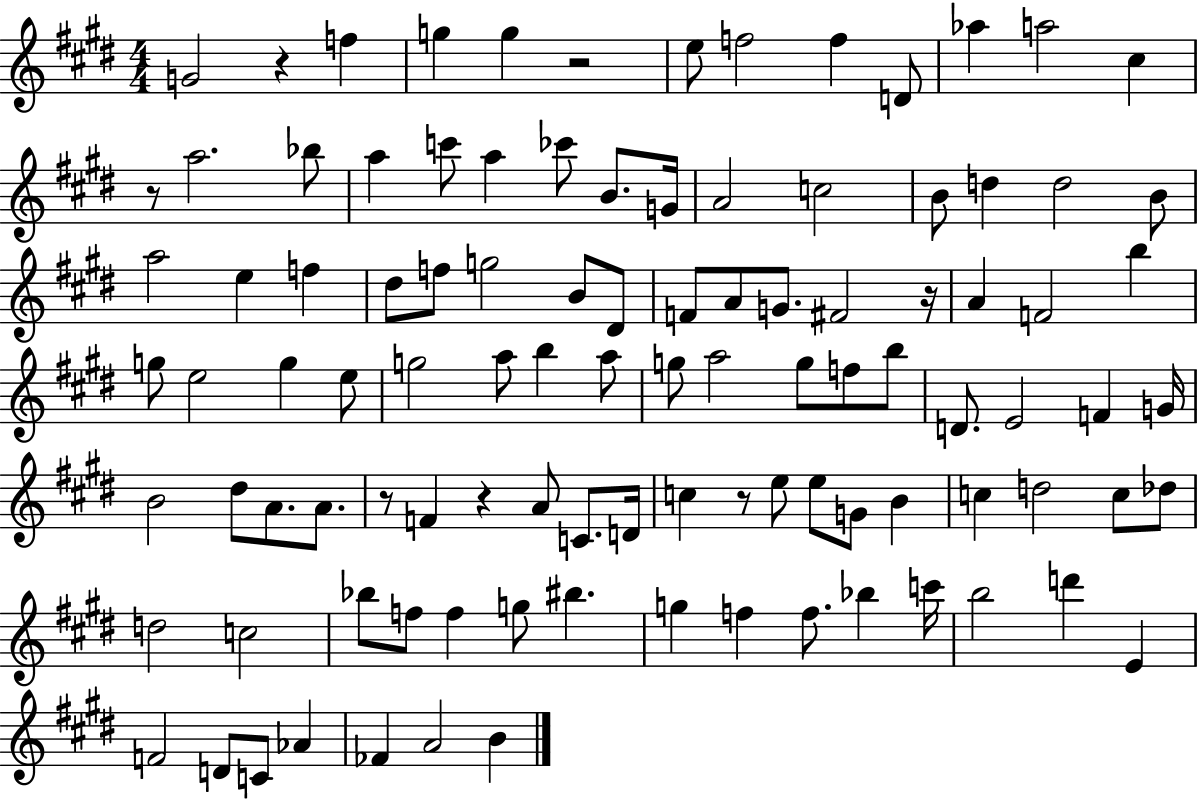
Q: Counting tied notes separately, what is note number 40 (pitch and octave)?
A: B5